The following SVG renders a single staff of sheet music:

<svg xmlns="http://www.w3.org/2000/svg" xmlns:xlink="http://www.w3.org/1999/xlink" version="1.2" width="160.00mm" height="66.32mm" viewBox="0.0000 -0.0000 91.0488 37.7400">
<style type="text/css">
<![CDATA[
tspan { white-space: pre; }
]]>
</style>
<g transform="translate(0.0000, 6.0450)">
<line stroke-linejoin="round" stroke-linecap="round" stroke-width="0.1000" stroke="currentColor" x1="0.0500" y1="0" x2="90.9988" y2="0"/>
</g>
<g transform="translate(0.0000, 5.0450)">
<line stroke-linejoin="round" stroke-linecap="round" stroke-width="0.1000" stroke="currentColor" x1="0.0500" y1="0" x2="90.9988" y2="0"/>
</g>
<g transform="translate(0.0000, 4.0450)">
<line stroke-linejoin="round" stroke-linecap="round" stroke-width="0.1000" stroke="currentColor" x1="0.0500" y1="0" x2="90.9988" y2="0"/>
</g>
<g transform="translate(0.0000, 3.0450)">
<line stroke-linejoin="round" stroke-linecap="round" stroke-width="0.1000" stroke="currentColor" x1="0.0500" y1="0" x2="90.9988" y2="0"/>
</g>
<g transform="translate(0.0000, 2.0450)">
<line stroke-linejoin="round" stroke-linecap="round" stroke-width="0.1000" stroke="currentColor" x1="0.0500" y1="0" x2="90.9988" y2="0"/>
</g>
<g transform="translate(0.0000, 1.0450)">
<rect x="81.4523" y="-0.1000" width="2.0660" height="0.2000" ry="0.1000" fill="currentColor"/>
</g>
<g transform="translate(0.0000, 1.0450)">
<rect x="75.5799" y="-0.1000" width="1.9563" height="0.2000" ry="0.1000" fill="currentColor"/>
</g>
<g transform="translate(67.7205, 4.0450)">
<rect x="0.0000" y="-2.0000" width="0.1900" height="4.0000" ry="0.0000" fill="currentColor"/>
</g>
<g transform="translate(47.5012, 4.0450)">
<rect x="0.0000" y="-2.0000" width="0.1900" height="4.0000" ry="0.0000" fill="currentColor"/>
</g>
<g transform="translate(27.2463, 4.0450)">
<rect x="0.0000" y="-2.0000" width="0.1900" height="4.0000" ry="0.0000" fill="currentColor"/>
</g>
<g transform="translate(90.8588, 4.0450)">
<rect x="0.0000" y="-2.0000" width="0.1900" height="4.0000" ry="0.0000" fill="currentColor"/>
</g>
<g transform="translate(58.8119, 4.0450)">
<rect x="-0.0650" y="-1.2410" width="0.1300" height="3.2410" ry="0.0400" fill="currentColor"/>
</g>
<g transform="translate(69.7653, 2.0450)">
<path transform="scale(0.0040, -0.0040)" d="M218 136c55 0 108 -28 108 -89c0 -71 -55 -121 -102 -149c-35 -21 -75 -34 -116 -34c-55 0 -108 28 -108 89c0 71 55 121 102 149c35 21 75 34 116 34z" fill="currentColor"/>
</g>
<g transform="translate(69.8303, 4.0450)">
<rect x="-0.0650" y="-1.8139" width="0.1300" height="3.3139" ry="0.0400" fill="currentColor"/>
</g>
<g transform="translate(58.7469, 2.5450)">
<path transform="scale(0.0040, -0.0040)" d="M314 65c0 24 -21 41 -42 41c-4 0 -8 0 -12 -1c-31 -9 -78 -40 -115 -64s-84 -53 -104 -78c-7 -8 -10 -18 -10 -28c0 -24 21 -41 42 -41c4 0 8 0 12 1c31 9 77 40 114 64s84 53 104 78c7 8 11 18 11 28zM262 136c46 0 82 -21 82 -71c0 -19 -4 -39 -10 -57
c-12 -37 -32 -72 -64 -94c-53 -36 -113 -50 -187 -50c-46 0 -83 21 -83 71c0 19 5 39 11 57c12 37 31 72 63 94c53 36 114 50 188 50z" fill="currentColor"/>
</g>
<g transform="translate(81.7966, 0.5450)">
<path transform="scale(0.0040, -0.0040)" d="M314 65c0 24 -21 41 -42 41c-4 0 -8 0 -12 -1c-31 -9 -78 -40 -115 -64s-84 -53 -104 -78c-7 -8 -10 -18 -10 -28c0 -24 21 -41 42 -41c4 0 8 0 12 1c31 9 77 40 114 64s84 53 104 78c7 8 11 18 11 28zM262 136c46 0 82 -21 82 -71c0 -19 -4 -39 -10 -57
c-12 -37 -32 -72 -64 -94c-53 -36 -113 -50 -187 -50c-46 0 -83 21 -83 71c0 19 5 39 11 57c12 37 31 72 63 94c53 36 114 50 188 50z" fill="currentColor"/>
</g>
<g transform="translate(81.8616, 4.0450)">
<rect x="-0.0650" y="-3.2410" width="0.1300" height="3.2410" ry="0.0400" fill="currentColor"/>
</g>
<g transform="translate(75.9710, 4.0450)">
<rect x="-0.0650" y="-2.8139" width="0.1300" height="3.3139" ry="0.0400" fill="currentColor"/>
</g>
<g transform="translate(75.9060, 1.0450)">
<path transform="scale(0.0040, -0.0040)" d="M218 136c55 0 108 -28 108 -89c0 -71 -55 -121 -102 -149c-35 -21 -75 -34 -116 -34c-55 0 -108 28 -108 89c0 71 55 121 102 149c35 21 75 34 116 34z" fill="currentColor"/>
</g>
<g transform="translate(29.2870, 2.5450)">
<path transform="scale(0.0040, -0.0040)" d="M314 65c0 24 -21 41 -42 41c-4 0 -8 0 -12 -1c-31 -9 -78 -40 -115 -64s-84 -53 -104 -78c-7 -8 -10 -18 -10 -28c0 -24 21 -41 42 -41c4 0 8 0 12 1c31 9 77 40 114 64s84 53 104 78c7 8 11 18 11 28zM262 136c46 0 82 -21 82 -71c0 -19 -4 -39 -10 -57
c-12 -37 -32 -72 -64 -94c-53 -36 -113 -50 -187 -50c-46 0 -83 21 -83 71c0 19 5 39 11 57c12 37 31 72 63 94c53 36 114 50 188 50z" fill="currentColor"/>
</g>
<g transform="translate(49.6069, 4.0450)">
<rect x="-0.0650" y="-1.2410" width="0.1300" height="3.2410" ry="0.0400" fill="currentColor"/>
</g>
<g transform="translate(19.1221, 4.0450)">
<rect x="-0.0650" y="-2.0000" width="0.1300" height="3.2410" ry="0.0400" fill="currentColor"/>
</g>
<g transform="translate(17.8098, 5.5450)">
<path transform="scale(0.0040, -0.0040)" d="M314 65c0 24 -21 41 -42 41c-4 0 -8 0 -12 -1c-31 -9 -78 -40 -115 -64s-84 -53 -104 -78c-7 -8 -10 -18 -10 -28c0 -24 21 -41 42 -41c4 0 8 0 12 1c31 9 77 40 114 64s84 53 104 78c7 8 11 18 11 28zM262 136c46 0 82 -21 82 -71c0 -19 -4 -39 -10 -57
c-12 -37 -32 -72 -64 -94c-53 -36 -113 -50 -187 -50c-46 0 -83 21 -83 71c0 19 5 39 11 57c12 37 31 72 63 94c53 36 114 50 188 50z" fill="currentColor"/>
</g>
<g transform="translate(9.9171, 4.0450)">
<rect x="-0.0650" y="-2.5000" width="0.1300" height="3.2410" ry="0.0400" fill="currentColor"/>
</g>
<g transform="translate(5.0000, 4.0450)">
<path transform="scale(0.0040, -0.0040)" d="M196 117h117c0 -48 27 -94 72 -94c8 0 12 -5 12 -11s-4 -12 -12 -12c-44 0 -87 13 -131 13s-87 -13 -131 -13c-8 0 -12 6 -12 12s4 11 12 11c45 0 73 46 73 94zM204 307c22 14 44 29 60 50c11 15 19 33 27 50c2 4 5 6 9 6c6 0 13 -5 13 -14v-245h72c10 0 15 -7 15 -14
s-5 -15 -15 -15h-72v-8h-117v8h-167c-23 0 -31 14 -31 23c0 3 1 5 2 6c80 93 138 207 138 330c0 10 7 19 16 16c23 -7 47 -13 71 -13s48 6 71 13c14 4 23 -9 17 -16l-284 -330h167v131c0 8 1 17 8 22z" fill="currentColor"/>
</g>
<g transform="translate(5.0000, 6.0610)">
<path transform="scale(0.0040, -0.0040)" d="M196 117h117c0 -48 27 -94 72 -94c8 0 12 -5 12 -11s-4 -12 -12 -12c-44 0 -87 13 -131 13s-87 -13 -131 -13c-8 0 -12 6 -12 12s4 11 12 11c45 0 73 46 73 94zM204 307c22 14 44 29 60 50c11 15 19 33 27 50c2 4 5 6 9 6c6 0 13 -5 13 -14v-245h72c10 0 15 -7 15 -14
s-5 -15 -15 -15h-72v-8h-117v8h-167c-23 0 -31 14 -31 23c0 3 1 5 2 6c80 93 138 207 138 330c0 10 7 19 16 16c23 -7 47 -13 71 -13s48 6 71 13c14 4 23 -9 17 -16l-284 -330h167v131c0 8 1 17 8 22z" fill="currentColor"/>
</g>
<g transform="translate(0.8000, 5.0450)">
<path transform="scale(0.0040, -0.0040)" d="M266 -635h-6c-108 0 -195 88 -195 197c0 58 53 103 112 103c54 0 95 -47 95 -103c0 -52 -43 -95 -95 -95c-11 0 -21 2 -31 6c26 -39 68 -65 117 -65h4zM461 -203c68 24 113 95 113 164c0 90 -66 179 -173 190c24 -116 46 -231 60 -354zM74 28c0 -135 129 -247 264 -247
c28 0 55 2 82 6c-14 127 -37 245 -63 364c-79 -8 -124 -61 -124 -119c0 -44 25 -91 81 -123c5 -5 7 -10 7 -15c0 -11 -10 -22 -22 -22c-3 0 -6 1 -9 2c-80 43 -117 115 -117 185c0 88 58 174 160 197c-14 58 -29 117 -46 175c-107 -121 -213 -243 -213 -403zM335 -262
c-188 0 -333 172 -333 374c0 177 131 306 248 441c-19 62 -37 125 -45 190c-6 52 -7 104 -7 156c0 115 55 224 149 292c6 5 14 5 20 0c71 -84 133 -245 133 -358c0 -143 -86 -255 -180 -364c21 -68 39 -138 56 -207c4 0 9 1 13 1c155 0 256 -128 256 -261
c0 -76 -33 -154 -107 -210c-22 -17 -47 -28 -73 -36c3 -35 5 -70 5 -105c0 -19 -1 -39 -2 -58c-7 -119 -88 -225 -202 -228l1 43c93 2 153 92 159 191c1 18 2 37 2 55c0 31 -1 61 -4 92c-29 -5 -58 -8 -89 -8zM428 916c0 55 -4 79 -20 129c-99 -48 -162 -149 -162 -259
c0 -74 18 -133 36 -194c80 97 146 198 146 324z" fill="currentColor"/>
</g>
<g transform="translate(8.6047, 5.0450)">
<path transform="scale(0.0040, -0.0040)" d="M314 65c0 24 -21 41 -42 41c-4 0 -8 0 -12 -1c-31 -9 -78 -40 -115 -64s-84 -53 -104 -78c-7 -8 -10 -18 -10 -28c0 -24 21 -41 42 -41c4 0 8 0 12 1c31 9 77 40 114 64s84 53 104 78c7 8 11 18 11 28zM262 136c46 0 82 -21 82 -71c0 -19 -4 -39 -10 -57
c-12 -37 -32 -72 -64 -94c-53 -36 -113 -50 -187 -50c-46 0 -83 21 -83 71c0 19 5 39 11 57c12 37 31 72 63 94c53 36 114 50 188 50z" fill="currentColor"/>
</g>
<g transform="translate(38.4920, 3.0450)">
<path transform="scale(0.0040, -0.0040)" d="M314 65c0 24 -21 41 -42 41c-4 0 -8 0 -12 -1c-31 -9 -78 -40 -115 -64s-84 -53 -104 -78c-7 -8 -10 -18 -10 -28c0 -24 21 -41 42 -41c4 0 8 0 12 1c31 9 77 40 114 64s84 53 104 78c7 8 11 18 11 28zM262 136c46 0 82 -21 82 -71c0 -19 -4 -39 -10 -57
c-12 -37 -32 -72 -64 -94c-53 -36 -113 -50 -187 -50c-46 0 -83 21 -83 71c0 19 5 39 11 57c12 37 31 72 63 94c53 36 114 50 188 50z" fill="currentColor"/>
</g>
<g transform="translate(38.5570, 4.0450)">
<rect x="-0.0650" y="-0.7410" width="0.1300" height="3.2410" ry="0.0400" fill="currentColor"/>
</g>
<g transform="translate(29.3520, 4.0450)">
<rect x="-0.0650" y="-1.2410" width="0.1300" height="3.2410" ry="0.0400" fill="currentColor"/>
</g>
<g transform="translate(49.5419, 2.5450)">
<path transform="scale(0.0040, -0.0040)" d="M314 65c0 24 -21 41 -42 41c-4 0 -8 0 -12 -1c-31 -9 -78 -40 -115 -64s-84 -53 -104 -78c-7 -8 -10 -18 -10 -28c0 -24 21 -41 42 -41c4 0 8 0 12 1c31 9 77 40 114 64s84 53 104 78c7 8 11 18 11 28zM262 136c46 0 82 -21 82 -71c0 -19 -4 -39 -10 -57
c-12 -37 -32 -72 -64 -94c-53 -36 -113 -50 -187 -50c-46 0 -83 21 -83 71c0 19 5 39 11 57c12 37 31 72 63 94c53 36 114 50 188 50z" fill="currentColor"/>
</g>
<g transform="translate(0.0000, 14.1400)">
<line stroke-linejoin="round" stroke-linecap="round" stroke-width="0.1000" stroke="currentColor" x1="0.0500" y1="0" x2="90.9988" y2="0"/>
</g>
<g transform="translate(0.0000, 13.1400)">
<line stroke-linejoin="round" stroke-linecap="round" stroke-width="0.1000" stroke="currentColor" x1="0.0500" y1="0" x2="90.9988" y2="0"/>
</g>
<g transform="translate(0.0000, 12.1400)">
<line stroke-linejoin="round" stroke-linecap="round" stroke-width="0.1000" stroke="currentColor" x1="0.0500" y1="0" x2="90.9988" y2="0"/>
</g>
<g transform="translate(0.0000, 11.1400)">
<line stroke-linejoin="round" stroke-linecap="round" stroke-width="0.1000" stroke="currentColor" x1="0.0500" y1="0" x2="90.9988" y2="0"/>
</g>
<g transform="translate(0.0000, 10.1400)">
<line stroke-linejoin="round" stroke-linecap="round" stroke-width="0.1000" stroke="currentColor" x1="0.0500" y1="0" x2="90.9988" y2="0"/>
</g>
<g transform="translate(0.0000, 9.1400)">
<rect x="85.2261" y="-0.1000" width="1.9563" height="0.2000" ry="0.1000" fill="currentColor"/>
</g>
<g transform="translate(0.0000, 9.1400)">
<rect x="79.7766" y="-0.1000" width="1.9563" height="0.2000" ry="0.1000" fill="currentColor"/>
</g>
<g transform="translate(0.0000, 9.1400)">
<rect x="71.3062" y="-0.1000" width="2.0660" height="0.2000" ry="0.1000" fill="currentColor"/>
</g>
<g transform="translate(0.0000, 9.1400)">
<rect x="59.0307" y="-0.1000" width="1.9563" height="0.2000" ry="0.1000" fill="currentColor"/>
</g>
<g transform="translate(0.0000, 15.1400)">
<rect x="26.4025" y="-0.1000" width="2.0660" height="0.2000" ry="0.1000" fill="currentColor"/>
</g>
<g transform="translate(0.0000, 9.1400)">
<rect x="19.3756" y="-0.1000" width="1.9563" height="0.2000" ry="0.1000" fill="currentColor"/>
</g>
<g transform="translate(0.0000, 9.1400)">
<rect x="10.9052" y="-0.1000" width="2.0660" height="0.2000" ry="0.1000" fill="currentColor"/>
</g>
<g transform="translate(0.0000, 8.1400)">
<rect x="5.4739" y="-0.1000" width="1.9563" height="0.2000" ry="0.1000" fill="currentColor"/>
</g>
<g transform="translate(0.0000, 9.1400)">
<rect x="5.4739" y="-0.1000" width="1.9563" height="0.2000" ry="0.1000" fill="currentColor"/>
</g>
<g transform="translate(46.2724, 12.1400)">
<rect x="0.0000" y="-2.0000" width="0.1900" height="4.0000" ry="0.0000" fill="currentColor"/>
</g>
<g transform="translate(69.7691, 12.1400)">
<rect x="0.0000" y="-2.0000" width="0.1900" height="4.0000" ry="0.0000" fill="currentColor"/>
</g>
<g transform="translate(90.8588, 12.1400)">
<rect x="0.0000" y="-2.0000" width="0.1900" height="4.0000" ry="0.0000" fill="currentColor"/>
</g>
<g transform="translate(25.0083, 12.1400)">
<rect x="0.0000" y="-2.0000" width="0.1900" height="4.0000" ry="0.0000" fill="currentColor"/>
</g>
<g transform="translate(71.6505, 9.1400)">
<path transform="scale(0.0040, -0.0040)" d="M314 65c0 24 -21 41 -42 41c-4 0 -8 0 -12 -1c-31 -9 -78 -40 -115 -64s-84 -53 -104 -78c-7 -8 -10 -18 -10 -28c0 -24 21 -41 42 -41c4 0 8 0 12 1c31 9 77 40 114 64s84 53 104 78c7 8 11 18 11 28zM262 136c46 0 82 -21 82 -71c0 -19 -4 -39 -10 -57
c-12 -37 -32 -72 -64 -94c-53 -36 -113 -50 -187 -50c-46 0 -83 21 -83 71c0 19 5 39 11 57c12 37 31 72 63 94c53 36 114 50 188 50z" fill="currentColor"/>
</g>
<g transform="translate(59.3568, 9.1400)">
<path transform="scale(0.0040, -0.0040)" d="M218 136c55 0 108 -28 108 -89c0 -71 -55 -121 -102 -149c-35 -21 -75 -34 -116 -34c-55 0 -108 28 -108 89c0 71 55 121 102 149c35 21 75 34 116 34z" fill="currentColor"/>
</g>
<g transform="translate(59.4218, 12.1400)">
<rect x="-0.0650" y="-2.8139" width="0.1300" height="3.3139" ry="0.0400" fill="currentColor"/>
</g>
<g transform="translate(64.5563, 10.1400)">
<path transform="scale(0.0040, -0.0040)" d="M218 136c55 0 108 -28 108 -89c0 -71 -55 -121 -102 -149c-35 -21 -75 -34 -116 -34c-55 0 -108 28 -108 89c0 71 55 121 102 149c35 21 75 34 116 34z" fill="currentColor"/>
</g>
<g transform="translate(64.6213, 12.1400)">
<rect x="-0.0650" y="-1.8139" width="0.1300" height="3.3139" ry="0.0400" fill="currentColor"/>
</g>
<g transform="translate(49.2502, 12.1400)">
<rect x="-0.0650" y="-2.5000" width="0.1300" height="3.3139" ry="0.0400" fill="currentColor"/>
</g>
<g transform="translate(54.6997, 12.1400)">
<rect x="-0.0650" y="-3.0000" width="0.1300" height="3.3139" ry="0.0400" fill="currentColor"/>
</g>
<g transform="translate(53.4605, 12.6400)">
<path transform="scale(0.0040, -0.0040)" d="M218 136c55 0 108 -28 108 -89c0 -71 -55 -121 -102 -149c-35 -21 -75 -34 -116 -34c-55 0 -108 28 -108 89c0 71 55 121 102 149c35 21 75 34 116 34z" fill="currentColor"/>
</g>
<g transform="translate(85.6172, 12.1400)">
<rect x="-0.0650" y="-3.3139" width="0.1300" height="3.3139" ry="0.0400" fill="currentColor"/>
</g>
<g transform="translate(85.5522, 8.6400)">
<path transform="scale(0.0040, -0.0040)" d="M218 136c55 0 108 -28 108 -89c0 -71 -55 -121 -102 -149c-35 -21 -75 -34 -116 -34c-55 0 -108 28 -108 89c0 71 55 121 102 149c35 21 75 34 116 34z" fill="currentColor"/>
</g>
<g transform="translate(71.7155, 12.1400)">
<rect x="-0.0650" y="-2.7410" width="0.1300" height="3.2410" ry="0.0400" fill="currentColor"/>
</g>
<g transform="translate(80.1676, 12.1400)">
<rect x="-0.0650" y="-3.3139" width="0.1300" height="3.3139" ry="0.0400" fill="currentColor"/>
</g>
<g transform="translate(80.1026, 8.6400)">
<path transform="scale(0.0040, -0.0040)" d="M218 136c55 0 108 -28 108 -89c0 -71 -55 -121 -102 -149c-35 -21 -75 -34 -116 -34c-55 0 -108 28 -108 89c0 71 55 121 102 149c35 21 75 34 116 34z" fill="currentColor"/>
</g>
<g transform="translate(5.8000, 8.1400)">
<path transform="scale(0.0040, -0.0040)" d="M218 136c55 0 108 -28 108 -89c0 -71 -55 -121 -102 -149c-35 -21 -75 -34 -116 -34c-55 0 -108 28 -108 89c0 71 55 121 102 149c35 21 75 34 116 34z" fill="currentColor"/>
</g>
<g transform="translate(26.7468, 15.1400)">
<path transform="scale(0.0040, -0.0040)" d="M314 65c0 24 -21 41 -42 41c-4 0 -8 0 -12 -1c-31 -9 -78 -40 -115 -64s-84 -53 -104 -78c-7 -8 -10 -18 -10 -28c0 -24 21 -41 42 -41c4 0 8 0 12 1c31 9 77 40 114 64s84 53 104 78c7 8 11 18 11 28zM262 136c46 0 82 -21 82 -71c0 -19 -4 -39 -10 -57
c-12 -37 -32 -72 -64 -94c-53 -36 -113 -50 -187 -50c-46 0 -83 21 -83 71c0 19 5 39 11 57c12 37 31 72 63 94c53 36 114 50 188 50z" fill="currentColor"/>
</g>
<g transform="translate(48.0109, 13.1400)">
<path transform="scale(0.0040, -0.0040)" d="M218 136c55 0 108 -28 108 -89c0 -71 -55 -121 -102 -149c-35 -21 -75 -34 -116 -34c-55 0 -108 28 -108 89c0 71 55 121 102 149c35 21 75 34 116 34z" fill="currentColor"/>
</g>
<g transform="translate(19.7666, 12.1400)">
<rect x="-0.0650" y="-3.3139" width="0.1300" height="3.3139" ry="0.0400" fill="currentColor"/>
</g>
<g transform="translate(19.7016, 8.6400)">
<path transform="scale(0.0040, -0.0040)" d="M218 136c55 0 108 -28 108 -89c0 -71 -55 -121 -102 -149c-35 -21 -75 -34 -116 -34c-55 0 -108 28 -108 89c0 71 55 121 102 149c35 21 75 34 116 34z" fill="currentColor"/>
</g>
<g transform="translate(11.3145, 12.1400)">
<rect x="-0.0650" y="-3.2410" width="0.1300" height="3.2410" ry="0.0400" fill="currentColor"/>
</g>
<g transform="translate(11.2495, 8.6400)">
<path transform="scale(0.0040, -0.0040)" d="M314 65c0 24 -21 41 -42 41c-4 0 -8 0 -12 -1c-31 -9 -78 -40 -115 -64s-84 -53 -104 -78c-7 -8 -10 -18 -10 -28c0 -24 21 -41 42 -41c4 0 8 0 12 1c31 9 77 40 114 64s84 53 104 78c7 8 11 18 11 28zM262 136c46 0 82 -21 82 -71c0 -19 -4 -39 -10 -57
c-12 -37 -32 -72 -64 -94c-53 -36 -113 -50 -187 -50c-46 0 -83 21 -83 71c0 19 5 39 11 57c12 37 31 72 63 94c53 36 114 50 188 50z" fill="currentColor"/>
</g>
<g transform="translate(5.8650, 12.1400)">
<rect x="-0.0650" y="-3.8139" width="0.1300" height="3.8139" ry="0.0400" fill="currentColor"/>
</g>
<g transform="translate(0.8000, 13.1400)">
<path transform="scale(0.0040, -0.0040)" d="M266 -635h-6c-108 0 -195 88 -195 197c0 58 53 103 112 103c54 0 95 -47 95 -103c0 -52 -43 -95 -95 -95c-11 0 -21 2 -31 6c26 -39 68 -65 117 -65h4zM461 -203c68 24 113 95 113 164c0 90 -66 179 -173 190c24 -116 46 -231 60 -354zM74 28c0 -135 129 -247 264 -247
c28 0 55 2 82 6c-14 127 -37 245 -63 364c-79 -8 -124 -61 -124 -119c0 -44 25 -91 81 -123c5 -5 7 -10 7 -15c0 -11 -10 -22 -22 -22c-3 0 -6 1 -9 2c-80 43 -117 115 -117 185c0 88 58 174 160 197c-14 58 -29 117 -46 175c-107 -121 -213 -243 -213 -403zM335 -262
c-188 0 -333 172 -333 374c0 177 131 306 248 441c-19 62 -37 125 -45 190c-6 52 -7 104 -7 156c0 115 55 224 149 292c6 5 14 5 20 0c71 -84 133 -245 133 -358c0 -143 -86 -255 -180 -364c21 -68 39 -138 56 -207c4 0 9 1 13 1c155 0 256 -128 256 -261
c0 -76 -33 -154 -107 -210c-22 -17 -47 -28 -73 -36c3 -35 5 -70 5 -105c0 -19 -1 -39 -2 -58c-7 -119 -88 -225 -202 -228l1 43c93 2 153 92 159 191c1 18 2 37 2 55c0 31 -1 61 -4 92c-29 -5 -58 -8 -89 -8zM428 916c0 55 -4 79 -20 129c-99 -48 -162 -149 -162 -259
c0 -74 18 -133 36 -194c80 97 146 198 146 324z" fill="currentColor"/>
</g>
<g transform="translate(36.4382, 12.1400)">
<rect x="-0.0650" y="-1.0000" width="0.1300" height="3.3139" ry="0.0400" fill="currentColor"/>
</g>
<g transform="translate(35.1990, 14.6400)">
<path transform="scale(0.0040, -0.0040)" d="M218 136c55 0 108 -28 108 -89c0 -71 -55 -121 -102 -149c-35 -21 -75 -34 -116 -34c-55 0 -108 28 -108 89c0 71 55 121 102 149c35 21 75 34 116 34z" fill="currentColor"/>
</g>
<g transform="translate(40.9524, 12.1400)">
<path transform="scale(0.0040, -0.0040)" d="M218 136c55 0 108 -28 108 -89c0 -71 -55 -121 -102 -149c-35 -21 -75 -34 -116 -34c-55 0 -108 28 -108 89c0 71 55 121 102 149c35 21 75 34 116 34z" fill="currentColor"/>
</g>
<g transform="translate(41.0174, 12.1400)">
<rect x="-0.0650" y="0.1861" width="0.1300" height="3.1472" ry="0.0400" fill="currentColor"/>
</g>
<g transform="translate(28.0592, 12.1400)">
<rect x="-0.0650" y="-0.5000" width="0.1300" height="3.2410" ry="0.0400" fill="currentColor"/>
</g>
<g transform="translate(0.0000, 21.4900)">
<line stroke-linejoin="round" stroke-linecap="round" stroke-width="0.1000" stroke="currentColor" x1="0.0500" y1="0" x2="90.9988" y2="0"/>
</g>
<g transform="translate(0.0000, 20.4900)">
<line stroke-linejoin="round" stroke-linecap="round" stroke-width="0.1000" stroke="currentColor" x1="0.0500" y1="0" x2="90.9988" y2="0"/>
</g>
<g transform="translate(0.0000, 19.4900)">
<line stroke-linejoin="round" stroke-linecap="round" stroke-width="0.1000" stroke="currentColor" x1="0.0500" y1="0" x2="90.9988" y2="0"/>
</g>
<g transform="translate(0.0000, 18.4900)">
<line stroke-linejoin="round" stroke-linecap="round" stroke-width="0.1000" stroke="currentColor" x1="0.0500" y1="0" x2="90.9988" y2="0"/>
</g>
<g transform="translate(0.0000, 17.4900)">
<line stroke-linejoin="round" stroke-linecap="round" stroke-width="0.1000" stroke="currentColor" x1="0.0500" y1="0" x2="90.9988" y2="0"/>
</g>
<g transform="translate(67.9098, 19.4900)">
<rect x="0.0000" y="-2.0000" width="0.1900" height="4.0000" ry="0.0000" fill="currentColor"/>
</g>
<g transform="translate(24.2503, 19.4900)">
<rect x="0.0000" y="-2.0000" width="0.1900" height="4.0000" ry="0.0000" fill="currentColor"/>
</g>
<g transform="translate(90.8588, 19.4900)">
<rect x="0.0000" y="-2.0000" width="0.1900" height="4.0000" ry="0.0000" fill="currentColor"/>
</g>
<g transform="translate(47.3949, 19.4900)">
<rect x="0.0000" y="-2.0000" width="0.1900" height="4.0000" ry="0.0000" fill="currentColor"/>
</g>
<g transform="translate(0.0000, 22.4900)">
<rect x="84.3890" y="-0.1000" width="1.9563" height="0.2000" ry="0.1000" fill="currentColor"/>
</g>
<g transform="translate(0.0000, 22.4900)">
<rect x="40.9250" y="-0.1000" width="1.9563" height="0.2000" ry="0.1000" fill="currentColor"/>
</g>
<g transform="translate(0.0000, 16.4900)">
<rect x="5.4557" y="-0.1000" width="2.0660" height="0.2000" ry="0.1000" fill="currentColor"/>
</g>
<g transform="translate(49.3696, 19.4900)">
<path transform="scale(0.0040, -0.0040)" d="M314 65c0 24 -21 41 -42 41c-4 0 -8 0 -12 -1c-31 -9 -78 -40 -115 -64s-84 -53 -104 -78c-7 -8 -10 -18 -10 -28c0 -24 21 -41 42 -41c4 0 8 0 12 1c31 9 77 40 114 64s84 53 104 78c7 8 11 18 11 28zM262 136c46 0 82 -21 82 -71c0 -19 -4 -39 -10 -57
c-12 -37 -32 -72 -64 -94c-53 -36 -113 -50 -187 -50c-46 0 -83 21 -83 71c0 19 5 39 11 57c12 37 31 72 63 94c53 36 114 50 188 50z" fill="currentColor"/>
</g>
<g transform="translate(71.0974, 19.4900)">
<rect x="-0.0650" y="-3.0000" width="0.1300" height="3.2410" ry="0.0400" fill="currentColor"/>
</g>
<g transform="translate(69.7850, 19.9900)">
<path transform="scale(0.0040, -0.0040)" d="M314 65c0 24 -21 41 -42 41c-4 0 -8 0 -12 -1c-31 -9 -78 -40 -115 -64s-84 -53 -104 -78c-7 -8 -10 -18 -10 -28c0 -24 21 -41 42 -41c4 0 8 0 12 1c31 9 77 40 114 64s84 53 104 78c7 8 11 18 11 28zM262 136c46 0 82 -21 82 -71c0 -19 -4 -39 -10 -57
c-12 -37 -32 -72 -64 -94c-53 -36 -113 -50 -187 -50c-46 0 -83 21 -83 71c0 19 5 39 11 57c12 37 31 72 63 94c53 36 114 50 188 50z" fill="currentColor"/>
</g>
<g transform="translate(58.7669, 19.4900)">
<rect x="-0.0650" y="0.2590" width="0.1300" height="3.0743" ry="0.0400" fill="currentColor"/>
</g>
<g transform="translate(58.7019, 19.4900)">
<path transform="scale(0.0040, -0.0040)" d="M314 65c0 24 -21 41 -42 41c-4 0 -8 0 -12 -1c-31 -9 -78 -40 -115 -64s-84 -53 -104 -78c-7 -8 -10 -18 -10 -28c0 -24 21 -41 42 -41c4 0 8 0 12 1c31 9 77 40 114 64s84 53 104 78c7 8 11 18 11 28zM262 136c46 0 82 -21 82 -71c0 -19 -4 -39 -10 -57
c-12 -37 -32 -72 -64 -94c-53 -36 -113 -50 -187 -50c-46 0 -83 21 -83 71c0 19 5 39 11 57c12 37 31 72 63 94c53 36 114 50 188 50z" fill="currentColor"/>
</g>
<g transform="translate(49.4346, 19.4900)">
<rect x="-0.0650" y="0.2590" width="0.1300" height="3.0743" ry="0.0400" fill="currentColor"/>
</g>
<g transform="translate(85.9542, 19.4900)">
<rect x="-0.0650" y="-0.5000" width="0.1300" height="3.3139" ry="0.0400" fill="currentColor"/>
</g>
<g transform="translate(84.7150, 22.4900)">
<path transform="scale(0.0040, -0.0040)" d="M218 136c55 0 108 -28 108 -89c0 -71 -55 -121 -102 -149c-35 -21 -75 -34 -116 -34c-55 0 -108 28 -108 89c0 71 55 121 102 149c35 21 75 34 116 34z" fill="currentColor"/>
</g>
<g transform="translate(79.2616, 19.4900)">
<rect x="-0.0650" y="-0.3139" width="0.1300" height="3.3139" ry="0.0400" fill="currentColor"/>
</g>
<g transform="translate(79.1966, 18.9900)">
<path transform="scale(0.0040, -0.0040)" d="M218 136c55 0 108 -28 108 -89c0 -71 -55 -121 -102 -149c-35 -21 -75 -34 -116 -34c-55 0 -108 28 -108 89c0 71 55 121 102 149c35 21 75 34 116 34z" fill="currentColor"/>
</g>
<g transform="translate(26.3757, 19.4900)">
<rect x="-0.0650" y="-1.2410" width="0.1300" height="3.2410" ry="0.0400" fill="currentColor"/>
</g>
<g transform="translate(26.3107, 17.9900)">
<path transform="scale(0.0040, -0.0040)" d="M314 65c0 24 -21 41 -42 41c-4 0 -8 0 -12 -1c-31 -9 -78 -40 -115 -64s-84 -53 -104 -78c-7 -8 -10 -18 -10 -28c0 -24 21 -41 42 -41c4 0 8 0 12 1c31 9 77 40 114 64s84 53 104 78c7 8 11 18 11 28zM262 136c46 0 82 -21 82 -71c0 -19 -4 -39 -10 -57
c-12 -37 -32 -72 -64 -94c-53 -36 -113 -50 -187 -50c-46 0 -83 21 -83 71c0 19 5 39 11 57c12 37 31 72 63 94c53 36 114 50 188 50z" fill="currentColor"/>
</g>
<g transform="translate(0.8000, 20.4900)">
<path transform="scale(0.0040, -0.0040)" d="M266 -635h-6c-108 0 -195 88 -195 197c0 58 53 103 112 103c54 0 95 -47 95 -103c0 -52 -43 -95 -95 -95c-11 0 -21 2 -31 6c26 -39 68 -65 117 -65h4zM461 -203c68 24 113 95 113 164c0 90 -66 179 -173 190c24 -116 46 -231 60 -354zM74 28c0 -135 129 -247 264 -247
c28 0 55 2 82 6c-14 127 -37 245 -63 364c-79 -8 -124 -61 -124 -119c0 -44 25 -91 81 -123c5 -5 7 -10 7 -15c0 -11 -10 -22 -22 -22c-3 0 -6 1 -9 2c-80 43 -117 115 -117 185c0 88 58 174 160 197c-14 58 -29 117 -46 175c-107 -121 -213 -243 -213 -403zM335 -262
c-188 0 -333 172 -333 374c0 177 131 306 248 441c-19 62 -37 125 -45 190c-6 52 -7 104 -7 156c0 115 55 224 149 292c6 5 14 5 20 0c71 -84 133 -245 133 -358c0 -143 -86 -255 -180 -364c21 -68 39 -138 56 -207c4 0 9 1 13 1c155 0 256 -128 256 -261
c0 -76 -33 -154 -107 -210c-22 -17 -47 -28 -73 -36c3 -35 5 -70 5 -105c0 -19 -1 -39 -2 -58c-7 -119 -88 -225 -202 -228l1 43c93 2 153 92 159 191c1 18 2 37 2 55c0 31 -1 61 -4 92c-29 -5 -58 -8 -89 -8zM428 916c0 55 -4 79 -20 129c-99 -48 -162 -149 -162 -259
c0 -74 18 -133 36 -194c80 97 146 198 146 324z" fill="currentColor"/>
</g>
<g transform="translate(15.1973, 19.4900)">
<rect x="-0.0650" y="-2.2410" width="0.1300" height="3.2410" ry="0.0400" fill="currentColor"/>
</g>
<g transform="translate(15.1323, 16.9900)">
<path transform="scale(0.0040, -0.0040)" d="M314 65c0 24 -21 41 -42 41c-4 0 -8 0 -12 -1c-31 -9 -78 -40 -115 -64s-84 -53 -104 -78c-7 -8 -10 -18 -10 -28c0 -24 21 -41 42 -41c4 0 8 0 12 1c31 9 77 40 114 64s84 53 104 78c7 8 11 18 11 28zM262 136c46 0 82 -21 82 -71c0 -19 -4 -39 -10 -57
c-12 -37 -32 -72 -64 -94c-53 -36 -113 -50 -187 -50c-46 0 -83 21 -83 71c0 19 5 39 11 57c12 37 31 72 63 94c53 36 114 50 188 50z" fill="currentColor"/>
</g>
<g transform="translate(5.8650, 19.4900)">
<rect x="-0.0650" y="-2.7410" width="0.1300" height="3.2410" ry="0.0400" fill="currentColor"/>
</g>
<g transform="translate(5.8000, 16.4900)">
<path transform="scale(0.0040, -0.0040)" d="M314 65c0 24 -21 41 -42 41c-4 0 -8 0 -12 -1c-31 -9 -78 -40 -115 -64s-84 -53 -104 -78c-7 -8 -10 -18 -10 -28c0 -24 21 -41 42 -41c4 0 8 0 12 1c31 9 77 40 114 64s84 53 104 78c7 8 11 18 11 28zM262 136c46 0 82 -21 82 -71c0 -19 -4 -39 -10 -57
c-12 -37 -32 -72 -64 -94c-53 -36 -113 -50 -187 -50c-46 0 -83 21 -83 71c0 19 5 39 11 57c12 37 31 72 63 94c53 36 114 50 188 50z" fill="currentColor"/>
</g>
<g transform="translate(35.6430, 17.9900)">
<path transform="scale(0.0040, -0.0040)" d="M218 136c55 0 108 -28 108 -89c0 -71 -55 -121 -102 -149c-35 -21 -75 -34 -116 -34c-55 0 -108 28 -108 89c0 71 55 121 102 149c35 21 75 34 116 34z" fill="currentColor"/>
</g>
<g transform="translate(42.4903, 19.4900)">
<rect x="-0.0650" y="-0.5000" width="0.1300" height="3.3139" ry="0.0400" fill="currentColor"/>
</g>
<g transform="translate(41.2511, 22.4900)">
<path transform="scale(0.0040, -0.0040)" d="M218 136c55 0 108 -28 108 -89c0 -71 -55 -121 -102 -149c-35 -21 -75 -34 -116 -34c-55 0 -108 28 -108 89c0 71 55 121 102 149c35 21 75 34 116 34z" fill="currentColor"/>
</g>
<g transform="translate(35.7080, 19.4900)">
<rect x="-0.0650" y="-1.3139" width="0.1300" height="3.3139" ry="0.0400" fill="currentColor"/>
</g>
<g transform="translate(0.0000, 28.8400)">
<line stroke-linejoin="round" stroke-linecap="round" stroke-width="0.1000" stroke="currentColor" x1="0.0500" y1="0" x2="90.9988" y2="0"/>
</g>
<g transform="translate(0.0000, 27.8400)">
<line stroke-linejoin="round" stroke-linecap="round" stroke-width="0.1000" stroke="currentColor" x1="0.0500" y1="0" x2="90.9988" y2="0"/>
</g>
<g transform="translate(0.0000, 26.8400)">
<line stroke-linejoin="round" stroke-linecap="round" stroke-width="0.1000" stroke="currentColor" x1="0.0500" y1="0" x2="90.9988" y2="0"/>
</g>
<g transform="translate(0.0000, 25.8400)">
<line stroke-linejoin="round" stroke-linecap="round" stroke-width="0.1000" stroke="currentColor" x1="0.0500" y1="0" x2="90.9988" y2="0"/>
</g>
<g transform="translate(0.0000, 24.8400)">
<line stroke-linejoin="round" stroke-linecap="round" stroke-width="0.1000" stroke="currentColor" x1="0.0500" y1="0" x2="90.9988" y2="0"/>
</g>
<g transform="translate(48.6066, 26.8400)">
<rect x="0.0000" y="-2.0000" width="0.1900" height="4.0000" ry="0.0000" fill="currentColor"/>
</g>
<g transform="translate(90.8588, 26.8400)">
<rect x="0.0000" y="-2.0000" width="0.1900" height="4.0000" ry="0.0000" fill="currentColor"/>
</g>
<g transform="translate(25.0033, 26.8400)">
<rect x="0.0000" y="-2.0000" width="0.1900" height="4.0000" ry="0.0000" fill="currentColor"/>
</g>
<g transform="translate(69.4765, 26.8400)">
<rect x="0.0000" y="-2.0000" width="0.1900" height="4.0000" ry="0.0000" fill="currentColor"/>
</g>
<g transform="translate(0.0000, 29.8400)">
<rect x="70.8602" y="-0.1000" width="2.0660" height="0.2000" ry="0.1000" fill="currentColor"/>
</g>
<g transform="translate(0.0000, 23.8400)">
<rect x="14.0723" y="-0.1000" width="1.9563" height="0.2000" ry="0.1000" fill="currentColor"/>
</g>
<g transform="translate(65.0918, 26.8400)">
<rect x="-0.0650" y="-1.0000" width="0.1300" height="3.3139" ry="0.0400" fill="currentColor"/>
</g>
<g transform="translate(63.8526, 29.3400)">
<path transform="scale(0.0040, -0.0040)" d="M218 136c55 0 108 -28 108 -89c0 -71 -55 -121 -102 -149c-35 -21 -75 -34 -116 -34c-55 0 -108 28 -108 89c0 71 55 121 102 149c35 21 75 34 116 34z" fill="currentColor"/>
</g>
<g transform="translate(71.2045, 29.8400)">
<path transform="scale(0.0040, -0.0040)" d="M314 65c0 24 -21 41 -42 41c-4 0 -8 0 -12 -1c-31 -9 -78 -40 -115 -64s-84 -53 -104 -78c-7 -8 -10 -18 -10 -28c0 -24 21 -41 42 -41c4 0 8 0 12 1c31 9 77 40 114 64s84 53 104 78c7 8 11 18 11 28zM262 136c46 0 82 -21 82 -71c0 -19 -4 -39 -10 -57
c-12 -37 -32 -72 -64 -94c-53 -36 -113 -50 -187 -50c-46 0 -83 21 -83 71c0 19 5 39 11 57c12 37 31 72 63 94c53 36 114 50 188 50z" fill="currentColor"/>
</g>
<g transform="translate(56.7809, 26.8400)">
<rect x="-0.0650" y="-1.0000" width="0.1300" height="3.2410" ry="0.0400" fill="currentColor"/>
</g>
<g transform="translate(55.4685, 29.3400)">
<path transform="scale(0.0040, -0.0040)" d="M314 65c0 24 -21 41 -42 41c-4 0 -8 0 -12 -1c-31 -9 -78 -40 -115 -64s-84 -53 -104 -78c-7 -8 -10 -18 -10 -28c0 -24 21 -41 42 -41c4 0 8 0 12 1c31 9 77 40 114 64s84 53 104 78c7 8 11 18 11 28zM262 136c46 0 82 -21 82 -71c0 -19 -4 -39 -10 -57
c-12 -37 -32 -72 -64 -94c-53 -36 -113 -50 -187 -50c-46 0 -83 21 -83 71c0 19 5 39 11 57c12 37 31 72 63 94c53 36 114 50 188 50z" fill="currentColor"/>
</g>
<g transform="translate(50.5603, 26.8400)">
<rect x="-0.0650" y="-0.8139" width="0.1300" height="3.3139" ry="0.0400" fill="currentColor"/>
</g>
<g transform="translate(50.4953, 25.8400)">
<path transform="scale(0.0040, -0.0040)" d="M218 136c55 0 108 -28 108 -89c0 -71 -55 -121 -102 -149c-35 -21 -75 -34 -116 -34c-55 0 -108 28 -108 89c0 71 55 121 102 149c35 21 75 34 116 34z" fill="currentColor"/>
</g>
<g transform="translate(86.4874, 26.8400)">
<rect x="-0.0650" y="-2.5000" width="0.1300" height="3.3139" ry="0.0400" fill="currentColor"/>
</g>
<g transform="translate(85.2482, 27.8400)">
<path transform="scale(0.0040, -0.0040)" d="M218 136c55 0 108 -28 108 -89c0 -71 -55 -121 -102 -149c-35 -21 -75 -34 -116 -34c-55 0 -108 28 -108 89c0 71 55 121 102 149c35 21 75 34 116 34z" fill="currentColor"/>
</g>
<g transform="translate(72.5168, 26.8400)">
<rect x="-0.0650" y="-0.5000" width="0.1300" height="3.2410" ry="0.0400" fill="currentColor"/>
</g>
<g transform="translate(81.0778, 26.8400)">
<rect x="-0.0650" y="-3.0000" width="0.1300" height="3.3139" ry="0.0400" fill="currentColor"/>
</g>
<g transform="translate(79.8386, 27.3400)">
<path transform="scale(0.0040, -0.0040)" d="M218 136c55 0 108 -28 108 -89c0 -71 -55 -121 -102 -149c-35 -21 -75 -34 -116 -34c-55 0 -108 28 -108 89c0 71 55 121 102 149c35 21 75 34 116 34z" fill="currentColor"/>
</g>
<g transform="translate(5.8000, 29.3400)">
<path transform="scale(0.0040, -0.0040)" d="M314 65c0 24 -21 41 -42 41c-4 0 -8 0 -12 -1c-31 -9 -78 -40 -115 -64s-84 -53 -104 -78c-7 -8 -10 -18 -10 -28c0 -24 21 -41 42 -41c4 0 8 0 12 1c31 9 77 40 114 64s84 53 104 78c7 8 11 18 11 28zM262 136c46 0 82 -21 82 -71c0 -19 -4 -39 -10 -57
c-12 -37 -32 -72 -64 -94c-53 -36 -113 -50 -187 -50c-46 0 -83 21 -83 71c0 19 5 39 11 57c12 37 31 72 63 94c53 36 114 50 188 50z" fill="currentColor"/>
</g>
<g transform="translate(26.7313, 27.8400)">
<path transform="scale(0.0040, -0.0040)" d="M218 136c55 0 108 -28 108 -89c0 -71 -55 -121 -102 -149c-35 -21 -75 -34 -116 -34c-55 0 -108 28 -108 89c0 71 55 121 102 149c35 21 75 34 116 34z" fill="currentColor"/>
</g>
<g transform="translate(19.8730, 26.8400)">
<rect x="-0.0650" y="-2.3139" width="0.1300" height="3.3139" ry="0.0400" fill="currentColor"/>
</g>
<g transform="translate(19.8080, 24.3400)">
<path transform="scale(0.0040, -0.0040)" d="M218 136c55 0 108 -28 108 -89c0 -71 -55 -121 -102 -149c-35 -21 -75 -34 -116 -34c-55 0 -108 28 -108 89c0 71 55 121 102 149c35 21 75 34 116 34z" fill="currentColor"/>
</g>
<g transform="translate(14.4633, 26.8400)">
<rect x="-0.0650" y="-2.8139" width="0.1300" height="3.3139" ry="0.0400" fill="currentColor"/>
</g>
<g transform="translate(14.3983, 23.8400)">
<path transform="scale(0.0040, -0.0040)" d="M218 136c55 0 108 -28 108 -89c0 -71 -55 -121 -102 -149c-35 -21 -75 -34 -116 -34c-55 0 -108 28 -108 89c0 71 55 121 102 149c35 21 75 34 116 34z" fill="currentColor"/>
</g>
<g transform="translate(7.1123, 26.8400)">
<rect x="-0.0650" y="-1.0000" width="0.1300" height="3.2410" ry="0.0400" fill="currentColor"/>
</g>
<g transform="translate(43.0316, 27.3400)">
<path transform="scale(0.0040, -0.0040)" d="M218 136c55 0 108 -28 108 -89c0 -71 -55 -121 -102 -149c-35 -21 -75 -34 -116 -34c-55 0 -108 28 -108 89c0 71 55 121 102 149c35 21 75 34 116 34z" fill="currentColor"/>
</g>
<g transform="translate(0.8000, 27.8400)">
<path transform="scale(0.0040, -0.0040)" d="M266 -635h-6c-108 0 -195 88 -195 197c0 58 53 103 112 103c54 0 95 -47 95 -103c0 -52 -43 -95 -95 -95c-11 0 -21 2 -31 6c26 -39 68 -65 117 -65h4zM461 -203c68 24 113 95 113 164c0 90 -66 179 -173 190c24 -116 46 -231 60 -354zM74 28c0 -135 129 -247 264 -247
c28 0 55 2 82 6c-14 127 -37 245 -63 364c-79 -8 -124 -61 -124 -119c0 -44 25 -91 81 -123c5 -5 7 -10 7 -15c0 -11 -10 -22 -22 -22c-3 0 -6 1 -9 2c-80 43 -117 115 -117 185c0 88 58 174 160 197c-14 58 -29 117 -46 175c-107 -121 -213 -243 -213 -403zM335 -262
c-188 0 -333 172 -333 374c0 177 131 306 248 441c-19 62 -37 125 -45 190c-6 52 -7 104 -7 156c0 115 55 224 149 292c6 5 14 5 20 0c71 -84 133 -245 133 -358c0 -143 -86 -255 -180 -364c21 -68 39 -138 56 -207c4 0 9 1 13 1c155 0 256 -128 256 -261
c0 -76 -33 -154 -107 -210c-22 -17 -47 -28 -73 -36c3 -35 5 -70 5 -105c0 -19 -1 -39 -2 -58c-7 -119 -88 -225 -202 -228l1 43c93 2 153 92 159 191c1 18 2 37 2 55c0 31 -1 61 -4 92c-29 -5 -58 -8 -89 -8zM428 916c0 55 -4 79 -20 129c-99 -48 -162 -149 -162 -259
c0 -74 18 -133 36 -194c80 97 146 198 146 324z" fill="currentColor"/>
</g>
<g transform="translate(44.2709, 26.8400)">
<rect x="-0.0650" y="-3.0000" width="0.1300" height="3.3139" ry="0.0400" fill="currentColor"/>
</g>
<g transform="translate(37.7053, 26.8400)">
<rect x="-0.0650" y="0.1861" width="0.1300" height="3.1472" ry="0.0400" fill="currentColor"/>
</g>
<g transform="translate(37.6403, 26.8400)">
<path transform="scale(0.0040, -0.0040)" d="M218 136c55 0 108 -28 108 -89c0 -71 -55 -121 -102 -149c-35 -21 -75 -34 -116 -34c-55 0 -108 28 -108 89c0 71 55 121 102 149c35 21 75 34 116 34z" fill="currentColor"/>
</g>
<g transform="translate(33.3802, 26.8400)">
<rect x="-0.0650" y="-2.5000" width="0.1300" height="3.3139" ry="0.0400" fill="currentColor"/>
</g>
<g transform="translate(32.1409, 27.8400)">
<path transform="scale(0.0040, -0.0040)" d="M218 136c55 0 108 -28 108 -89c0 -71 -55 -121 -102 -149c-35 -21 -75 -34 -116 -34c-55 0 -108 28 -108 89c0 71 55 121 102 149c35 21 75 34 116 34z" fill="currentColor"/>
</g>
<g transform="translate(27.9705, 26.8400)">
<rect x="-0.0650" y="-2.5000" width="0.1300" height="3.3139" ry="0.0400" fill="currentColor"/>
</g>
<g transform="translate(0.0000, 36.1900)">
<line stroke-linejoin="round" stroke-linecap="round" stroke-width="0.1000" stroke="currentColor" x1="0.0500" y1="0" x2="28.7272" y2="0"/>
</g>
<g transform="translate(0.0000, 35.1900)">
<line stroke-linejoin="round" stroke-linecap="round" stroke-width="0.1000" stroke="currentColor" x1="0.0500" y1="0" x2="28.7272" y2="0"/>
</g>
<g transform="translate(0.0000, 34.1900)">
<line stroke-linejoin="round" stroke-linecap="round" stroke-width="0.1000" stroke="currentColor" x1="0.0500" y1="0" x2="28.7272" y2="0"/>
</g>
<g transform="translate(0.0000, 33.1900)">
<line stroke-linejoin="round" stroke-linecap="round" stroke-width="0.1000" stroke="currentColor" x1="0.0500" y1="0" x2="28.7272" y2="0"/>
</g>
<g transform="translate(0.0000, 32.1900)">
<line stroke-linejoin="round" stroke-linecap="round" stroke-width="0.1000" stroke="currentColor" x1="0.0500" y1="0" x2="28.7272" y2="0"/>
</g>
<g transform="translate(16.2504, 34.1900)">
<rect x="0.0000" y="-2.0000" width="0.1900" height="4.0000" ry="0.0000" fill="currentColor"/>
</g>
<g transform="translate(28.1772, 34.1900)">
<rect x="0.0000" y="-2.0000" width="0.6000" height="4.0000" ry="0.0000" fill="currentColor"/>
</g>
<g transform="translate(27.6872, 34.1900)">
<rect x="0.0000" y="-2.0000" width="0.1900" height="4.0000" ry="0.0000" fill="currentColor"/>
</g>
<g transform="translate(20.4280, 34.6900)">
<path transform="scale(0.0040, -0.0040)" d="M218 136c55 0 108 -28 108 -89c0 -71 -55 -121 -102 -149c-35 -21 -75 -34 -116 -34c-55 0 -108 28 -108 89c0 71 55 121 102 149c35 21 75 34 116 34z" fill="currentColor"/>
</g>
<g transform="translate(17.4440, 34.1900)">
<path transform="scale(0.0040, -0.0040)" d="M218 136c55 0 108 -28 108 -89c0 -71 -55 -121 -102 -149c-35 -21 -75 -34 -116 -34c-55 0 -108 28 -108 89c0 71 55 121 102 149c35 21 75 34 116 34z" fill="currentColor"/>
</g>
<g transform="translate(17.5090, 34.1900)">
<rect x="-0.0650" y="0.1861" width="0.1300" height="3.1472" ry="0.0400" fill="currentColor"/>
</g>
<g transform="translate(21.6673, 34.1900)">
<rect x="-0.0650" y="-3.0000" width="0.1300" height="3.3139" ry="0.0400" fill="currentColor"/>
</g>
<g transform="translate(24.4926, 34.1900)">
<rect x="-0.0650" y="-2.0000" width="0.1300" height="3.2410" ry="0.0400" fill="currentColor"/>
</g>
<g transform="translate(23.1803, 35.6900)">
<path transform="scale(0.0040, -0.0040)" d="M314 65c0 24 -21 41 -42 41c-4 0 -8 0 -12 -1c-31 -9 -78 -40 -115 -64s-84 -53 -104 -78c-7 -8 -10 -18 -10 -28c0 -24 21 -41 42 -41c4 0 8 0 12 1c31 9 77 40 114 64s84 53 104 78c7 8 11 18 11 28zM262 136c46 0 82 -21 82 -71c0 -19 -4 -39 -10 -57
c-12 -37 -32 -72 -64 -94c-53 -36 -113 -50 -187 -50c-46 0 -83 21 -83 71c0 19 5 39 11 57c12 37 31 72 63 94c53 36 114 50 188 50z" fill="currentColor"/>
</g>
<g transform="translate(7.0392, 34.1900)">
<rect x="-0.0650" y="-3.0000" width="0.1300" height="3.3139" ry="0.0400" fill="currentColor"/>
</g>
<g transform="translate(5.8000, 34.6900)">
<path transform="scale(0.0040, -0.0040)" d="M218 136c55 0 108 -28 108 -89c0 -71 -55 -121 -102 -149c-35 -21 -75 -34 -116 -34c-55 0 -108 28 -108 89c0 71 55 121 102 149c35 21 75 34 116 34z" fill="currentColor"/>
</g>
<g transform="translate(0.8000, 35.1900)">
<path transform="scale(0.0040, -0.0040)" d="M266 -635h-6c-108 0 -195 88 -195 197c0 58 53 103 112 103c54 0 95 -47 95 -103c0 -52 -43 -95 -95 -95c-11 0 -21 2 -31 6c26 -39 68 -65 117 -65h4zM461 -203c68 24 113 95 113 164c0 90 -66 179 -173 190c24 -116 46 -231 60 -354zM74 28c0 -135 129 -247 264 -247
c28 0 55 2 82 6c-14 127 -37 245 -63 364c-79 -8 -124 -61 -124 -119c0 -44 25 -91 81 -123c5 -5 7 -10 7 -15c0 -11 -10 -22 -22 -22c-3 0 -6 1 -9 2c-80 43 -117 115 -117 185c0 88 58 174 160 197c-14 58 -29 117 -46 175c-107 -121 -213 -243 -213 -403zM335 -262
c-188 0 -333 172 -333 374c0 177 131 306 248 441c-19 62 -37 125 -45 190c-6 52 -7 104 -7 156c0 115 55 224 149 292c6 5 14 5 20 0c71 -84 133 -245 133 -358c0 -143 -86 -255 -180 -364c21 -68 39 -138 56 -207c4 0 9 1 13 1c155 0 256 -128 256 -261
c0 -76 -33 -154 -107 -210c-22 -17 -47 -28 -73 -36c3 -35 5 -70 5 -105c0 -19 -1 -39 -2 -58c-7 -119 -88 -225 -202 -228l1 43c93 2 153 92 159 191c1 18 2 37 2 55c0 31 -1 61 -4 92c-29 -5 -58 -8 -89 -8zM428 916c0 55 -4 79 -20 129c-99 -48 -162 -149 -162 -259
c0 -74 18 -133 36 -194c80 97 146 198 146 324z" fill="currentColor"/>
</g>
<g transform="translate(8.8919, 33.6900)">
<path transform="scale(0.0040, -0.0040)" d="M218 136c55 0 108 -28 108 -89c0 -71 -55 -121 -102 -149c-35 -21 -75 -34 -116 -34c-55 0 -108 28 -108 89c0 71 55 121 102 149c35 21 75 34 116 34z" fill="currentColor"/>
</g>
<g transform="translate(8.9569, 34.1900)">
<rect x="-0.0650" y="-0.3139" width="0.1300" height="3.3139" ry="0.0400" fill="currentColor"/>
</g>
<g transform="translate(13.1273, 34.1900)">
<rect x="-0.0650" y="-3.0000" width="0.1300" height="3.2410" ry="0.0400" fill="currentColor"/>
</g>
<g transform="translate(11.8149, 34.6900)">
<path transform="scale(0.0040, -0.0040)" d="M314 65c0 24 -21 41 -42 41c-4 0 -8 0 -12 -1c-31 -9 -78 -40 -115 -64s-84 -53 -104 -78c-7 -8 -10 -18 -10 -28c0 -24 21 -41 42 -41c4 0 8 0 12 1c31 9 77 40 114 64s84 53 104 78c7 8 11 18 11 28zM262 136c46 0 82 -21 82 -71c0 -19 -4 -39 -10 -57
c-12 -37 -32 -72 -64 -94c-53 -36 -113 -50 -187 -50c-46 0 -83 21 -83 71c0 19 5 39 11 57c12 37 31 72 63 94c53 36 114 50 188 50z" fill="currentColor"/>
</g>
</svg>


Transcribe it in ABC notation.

X:1
T:
M:4/4
L:1/8
K:C
G4 F4 | e4 d4 | e4 e4 | f2 a2 b4 |
c'2 b4 b2 | C4 D2 B2 | G2 A2 a2 f2 | a4 b2 b2 |
a4 g4 | e4 e2 C2 | B4 B4 | A4 c2 C2 |
D4 a2 g2 | G2 G2 B2 A2 | d2 D4 D2 | C4 A2 G2 |
A2 c2 A4 | B2 A2 F4 |]